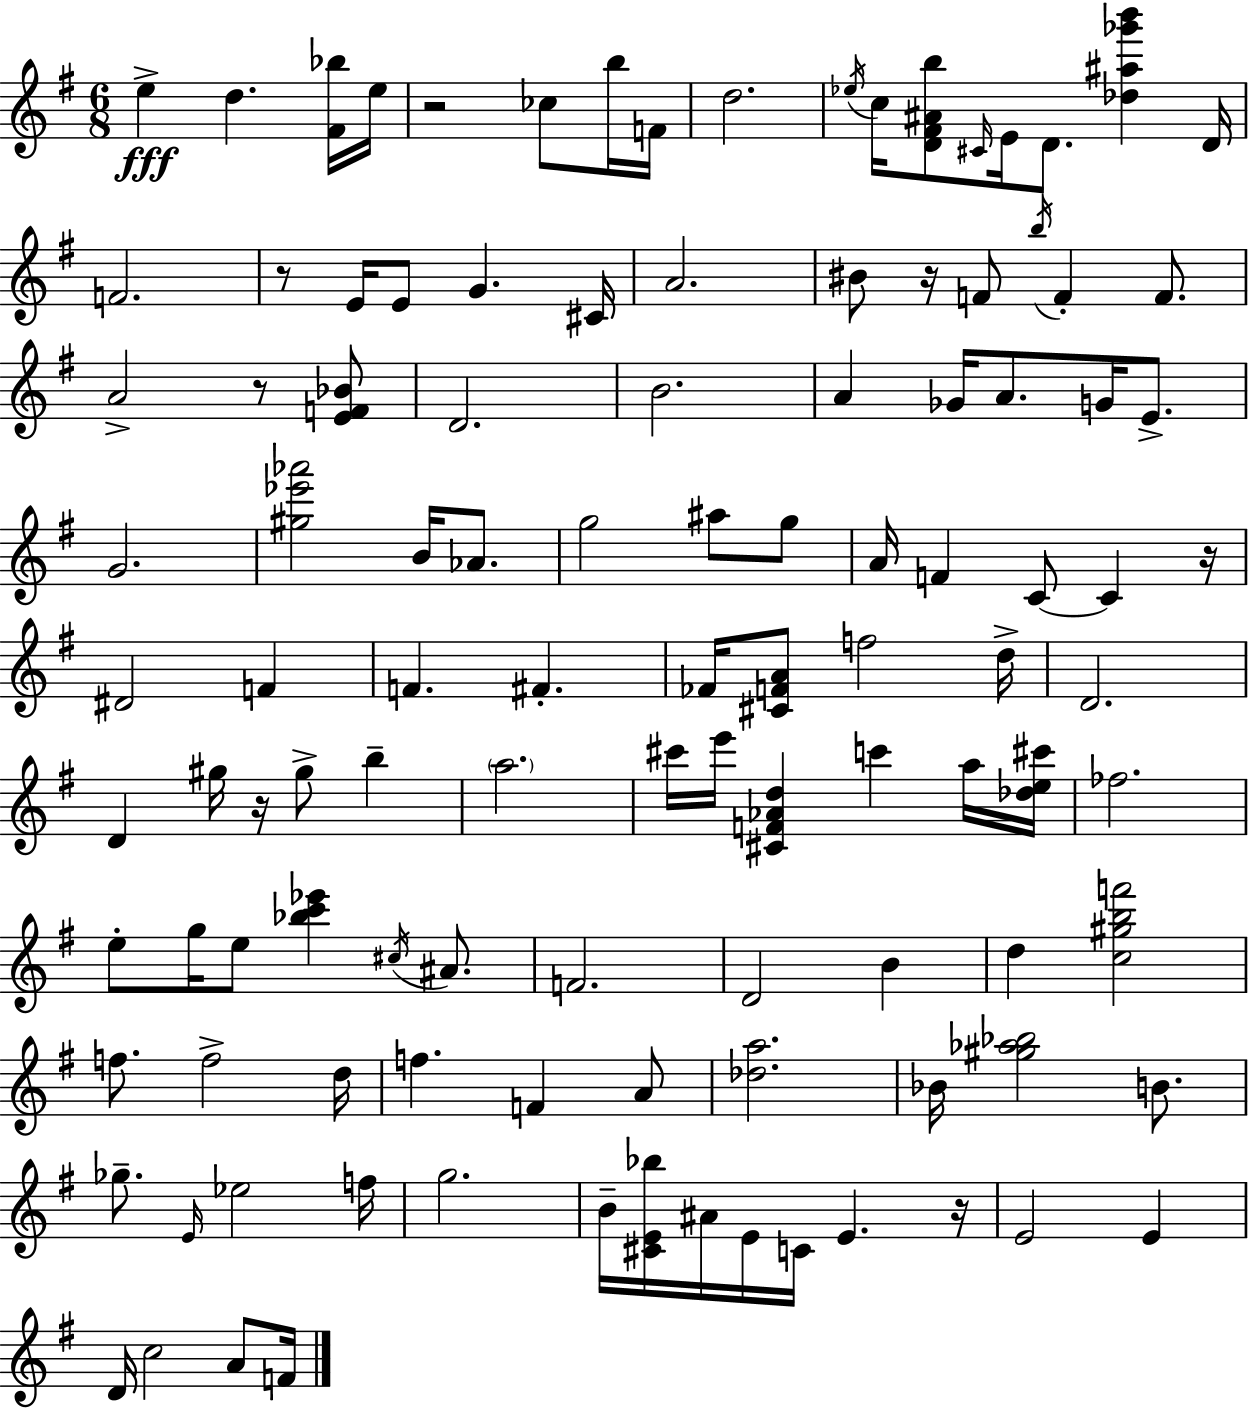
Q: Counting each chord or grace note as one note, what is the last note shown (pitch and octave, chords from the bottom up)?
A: F4